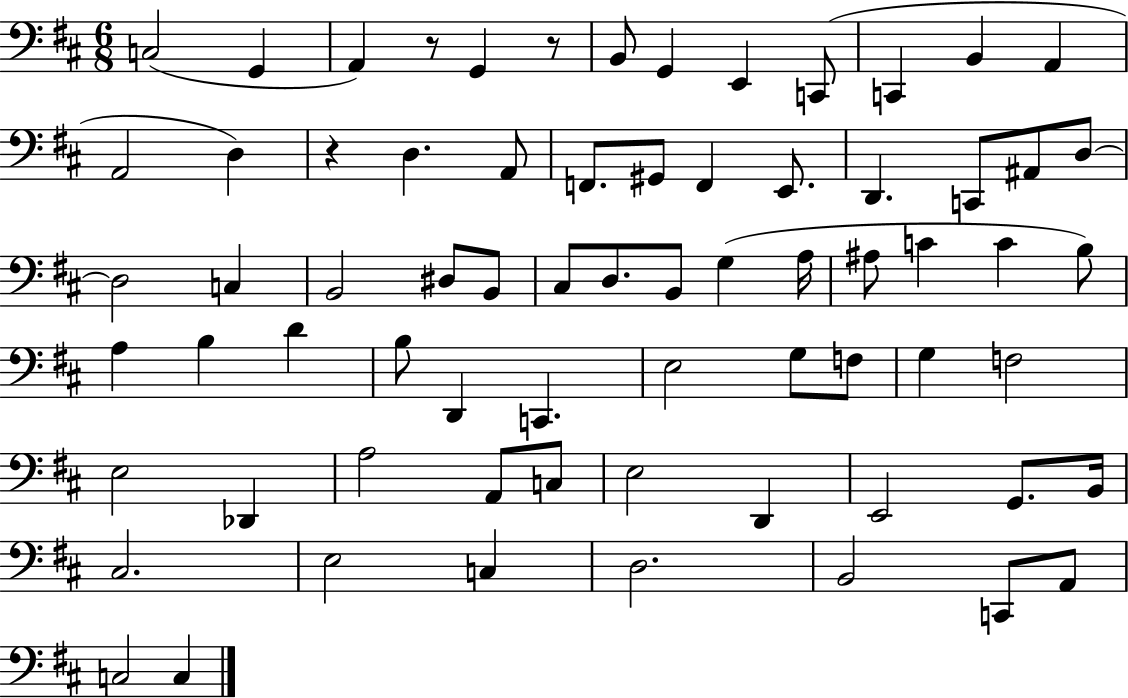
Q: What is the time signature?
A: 6/8